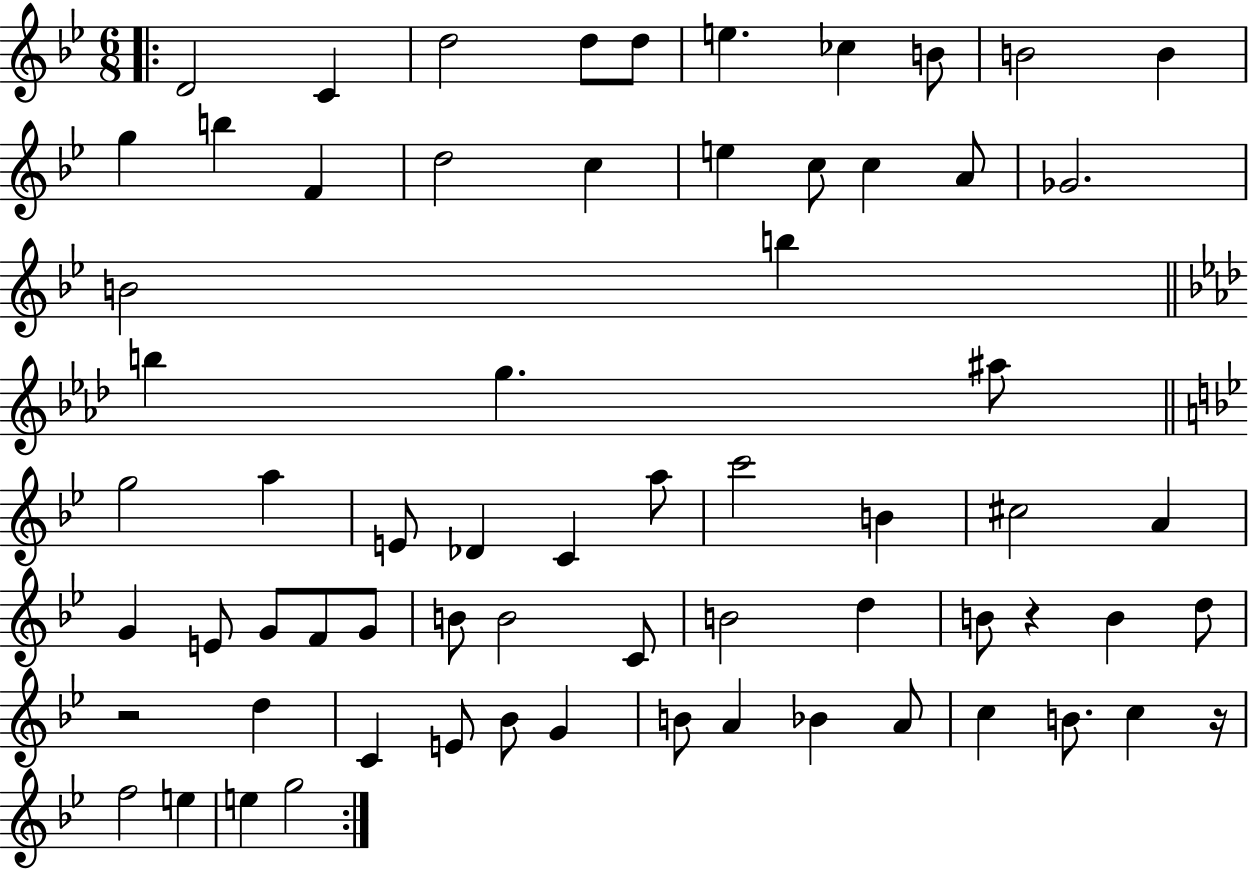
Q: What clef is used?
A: treble